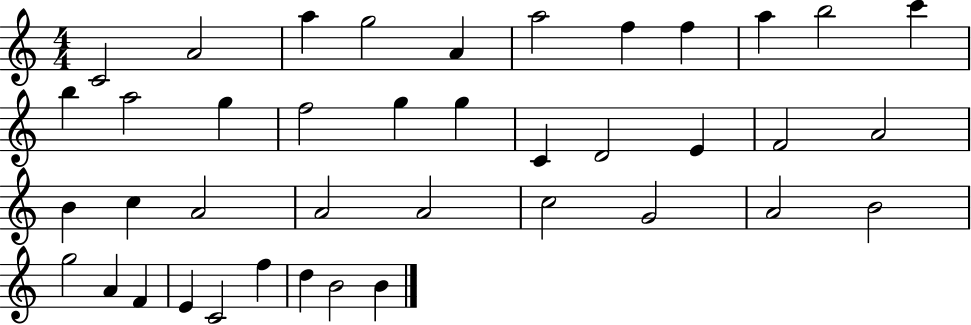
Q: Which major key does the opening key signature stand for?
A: C major